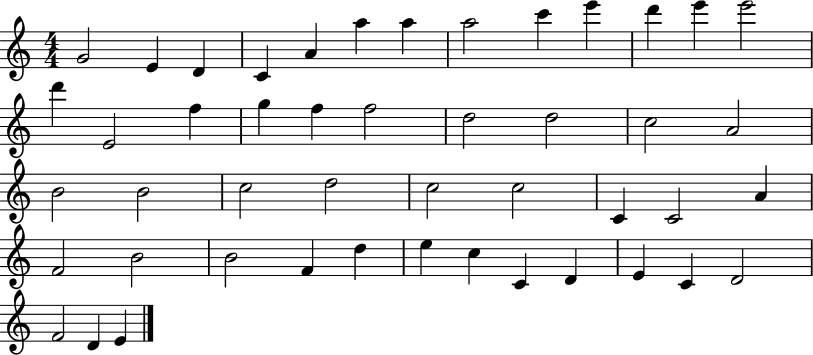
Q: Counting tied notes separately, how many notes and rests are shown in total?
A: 47